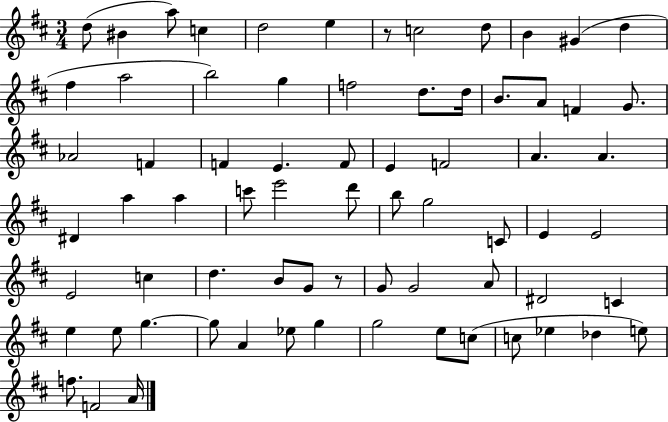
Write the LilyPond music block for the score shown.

{
  \clef treble
  \numericTimeSignature
  \time 3/4
  \key d \major
  d''8( bis'4 a''8) c''4 | d''2 e''4 | r8 c''2 d''8 | b'4 gis'4( d''4 | \break fis''4 a''2 | b''2) g''4 | f''2 d''8. d''16 | b'8. a'8 f'4 g'8. | \break aes'2 f'4 | f'4 e'4. f'8 | e'4 f'2 | a'4. a'4. | \break dis'4 a''4 a''4 | c'''8 e'''2 d'''8 | b''8 g''2 c'8 | e'4 e'2 | \break e'2 c''4 | d''4. b'8 g'8 r8 | g'8 g'2 a'8 | dis'2 c'4 | \break e''4 e''8 g''4.~ | g''8 a'4 ees''8 g''4 | g''2 e''8 c''8( | c''8 ees''4 des''4 e''8) | \break f''8. f'2 a'16 | \bar "|."
}